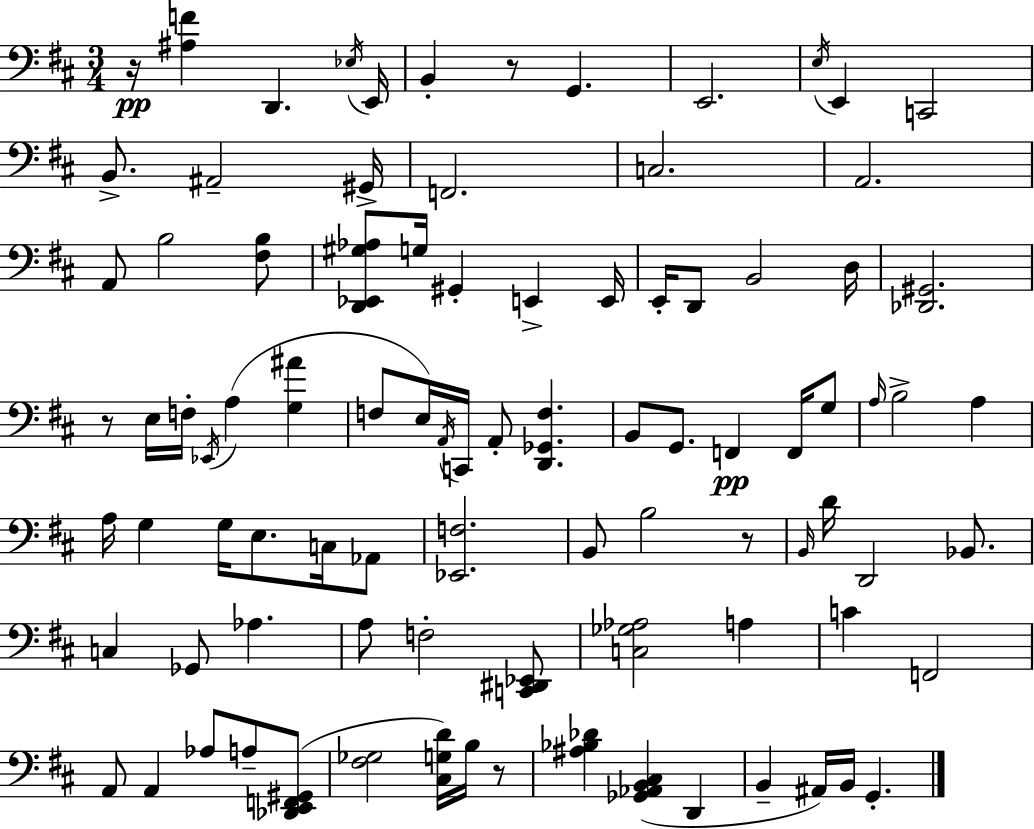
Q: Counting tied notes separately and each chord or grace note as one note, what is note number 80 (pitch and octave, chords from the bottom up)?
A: [A#3,Bb3,Db4]